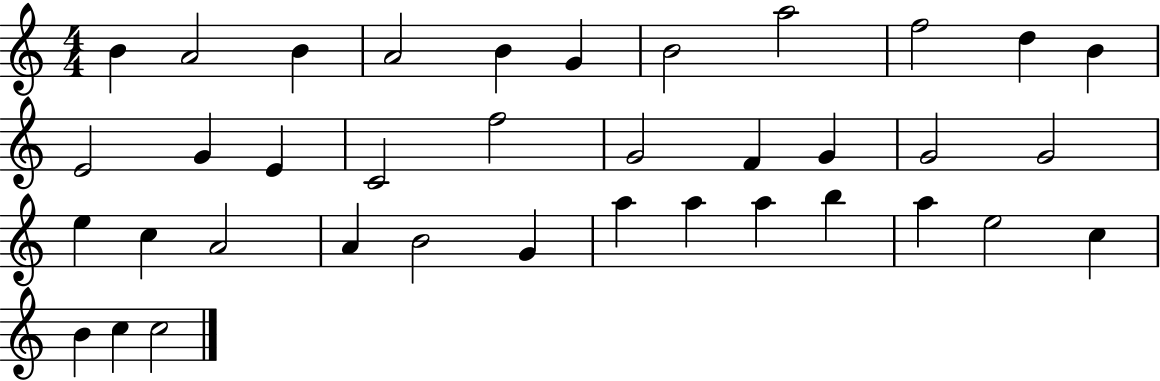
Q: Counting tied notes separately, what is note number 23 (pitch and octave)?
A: C5